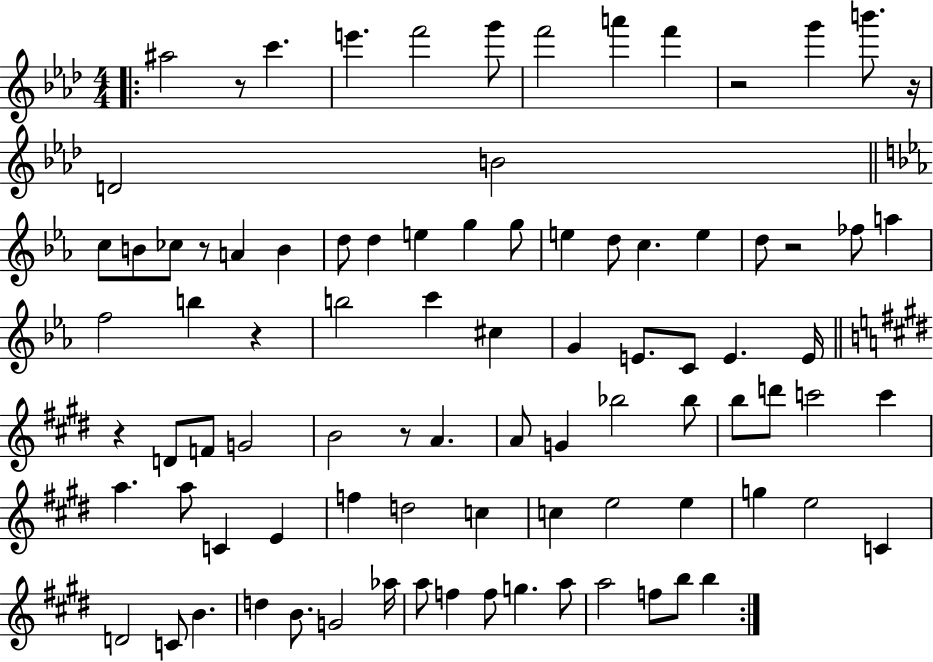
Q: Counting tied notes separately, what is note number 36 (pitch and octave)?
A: E4